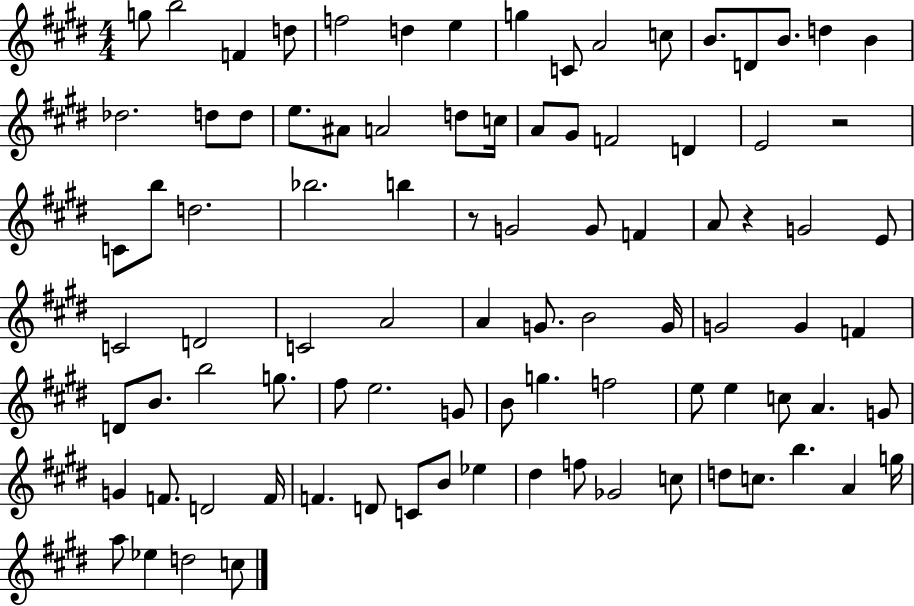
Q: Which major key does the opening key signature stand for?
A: E major